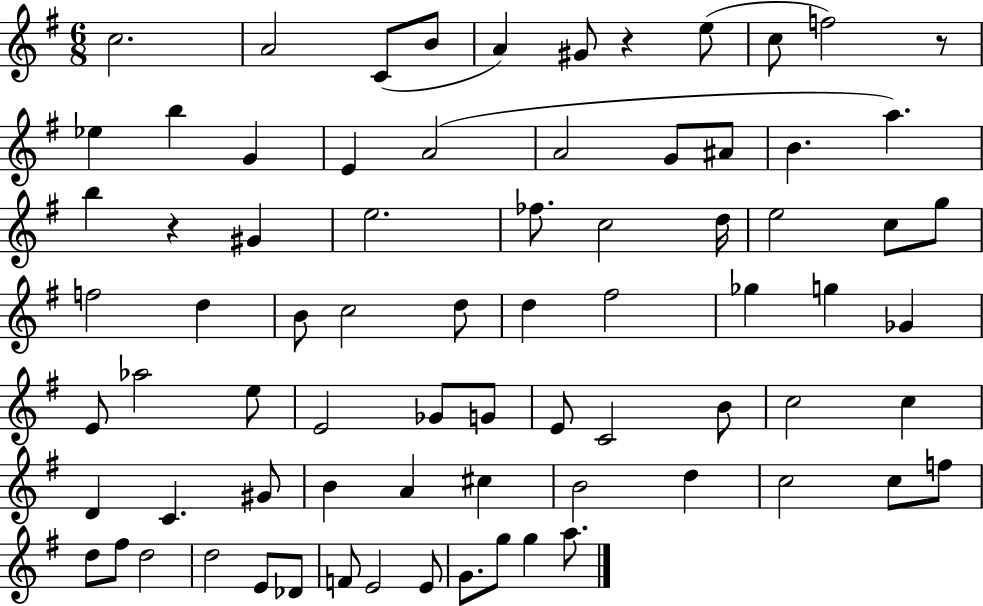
C5/h. A4/h C4/e B4/e A4/q G#4/e R/q E5/e C5/e F5/h R/e Eb5/q B5/q G4/q E4/q A4/h A4/h G4/e A#4/e B4/q. A5/q. B5/q R/q G#4/q E5/h. Fb5/e. C5/h D5/s E5/h C5/e G5/e F5/h D5/q B4/e C5/h D5/e D5/q F#5/h Gb5/q G5/q Gb4/q E4/e Ab5/h E5/e E4/h Gb4/e G4/e E4/e C4/h B4/e C5/h C5/q D4/q C4/q. G#4/e B4/q A4/q C#5/q B4/h D5/q C5/h C5/e F5/e D5/e F#5/e D5/h D5/h E4/e Db4/e F4/e E4/h E4/e G4/e. G5/e G5/q A5/e.